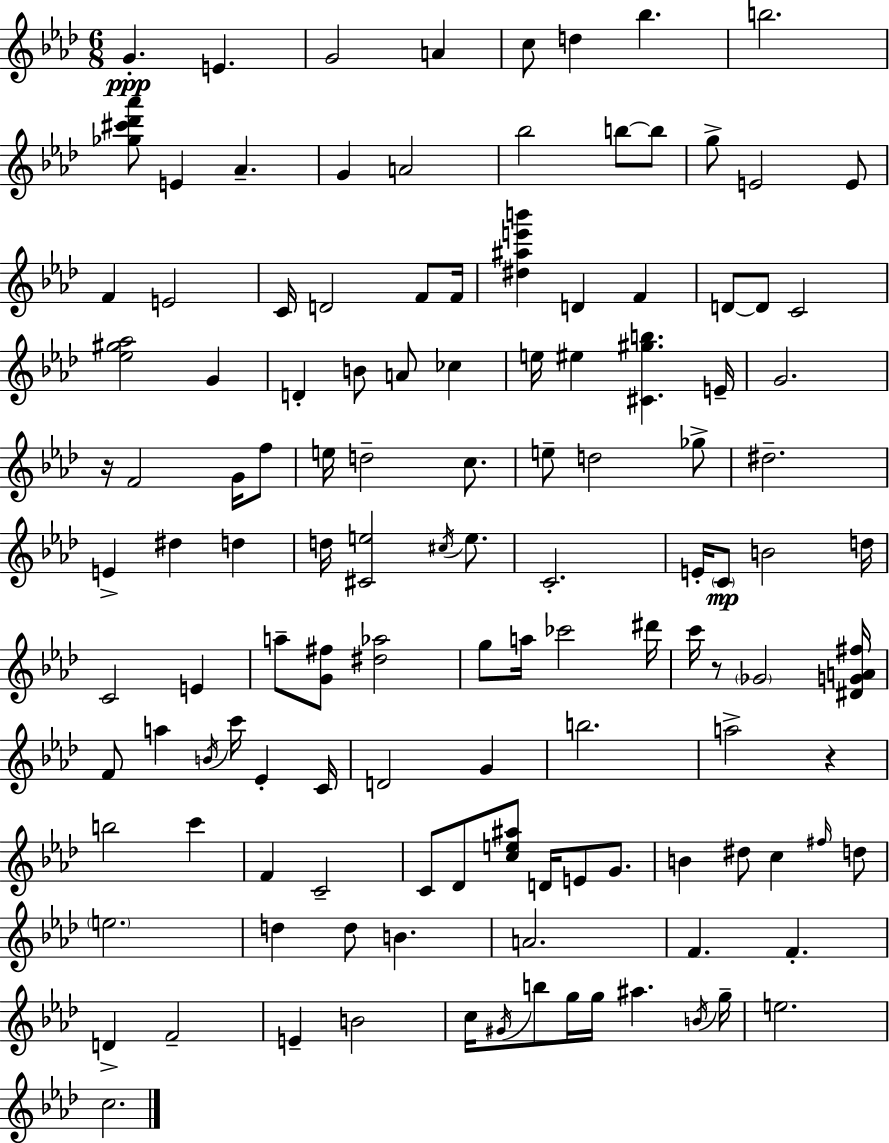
{
  \clef treble
  \numericTimeSignature
  \time 6/8
  \key f \minor
  g'4.-.\ppp e'4. | g'2 a'4 | c''8 d''4 bes''4. | b''2. | \break <ges'' cis''' des''' aes'''>8 e'4 aes'4.-- | g'4 a'2 | bes''2 b''8~ b''8 | g''8-> e'2 e'8 | \break f'4 e'2 | c'16 d'2 f'8 f'16 | <dis'' ais'' e''' b'''>4 d'4 f'4 | d'8~ d'8 c'2 | \break <ees'' gis'' aes''>2 g'4 | d'4-. b'8 a'8 ces''4 | e''16 eis''4 <cis' gis'' b''>4. e'16-- | g'2. | \break r16 f'2 g'16 f''8 | e''16 d''2-- c''8. | e''8-- d''2 ges''8-> | dis''2.-- | \break e'4-> dis''4 d''4 | d''16 <cis' e''>2 \acciaccatura { cis''16 } e''8. | c'2.-. | e'16-. \parenthesize c'8\mp b'2 d''16 | \break c'2 e'4 | a''8-- <g' fis''>8 <dis'' aes''>2 | g''8 a''16 ces'''2 dis'''16 | c'''16 r8 \parenthesize ges'2 <dis' g' a' fis''>16 | \break f'8 a''4 \acciaccatura { b'16 } c'''16 ees'4-. c'16 | d'2 g'4 | b''2. | a''2-> r4 | \break b''2 c'''4 | f'4 c'2-- | c'8 des'8 <c'' e'' ais''>8 d'16 e'8 g'8. | b'4 dis''8 c''4 \grace { fis''16 } d''8 | \break \parenthesize e''2. | d''4 d''8 b'4. | a'2. | f'4. f'4.-. | \break d'4-> f'2-- | e'4-- b'2 | c''16 \acciaccatura { gis'16 } b''8 g''16 g''16 ais''4. \acciaccatura { b'16 } g''16-- | e''2. | \break c''2. | \bar "|."
}